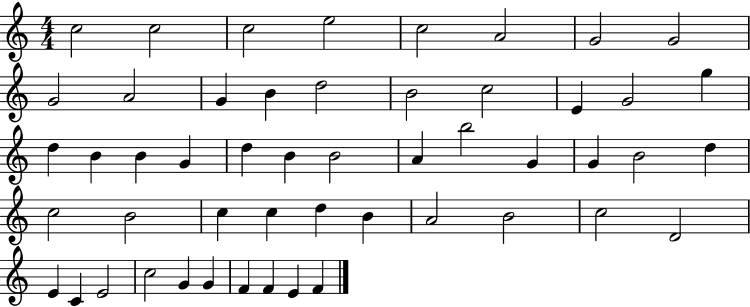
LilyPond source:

{
  \clef treble
  \numericTimeSignature
  \time 4/4
  \key c \major
  c''2 c''2 | c''2 e''2 | c''2 a'2 | g'2 g'2 | \break g'2 a'2 | g'4 b'4 d''2 | b'2 c''2 | e'4 g'2 g''4 | \break d''4 b'4 b'4 g'4 | d''4 b'4 b'2 | a'4 b''2 g'4 | g'4 b'2 d''4 | \break c''2 b'2 | c''4 c''4 d''4 b'4 | a'2 b'2 | c''2 d'2 | \break e'4 c'4 e'2 | c''2 g'4 g'4 | f'4 f'4 e'4 f'4 | \bar "|."
}